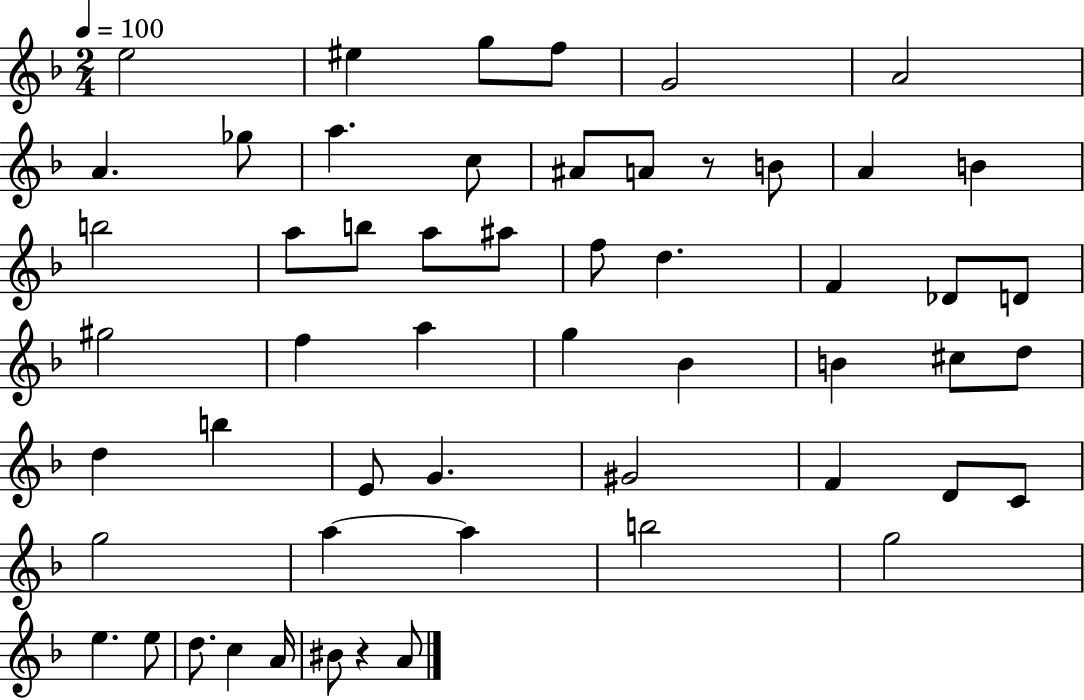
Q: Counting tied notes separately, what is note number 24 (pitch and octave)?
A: Db4